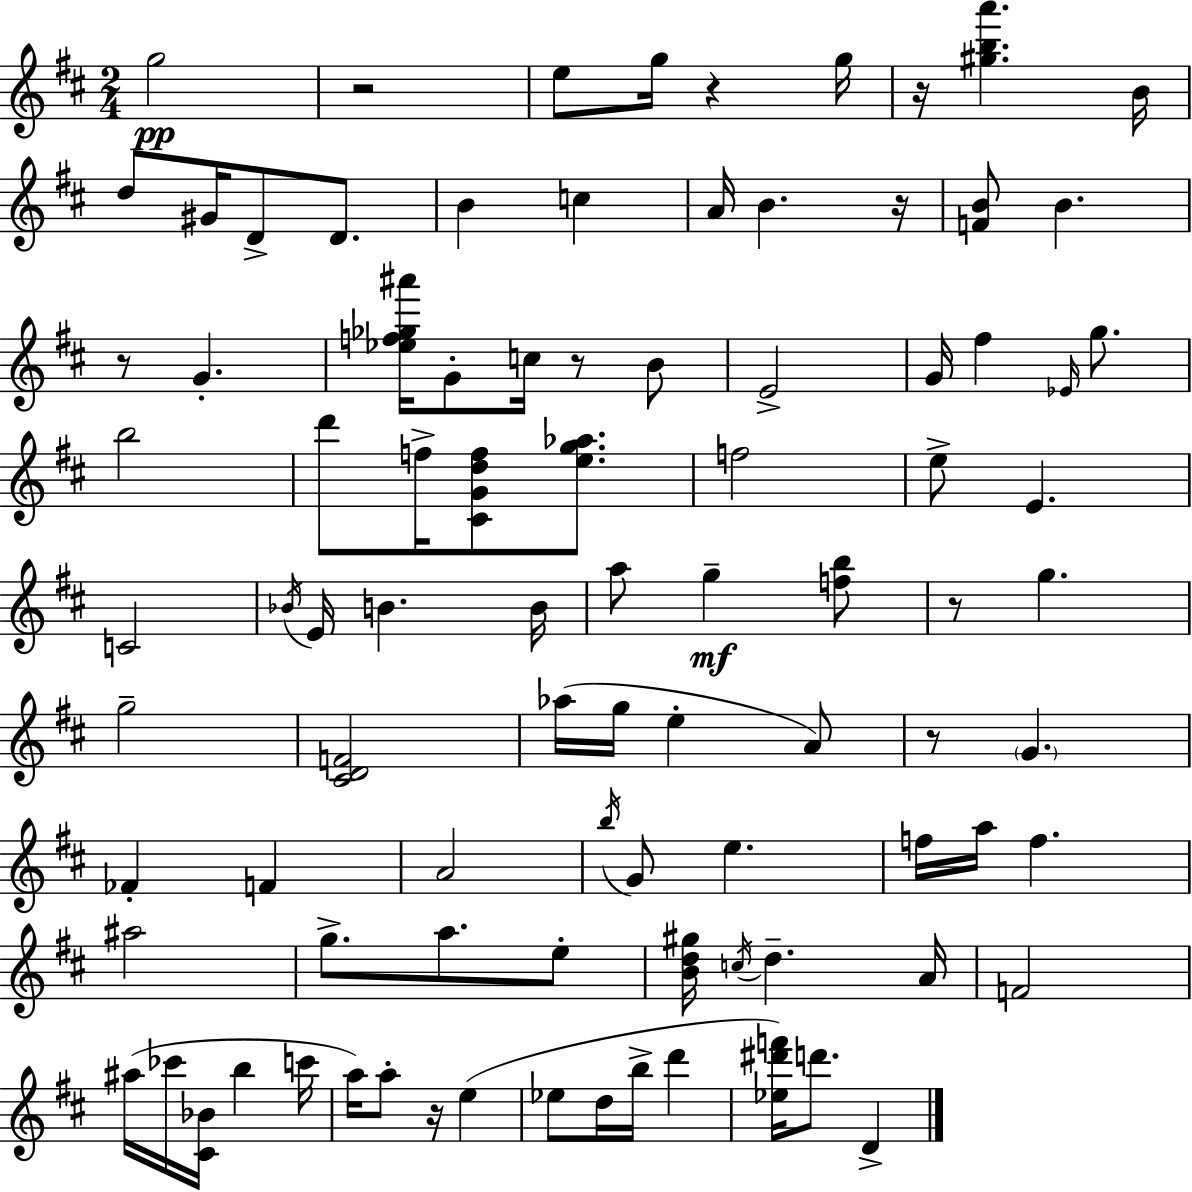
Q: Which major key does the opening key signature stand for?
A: D major